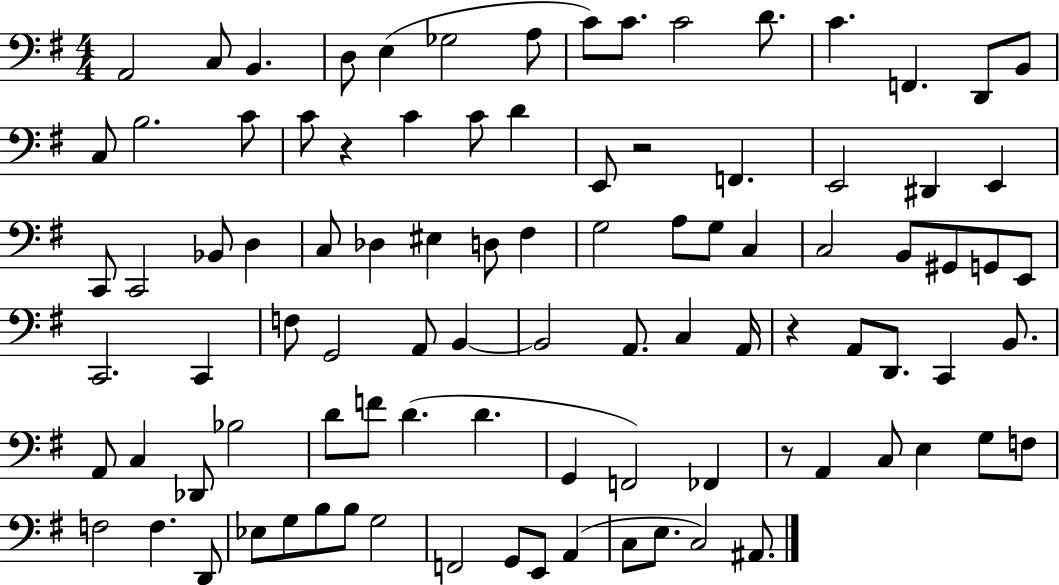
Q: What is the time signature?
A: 4/4